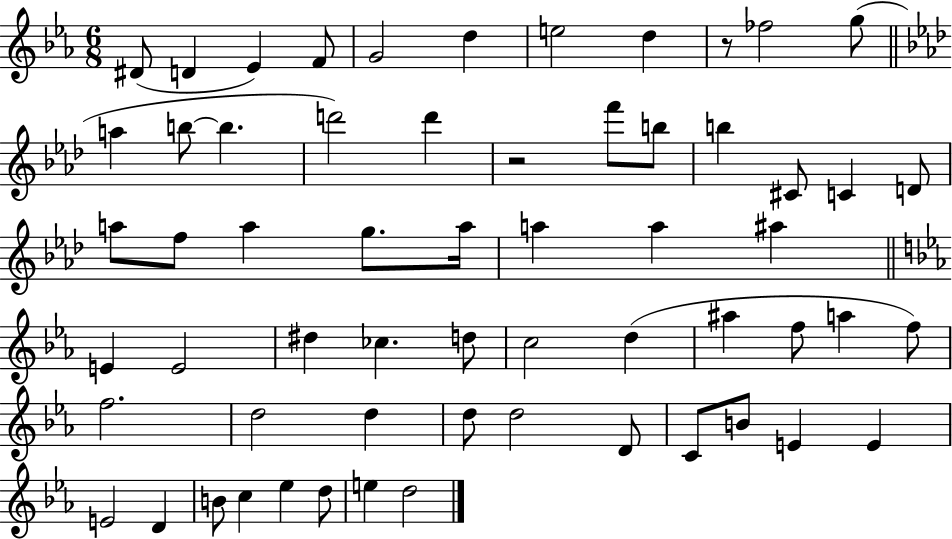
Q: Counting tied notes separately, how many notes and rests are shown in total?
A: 60